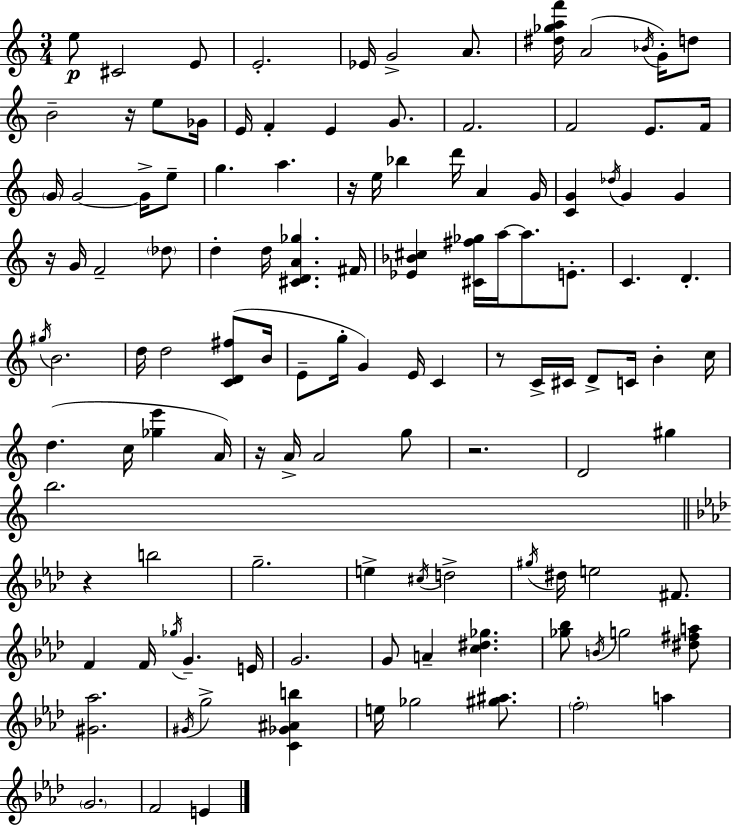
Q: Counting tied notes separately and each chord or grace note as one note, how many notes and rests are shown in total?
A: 120